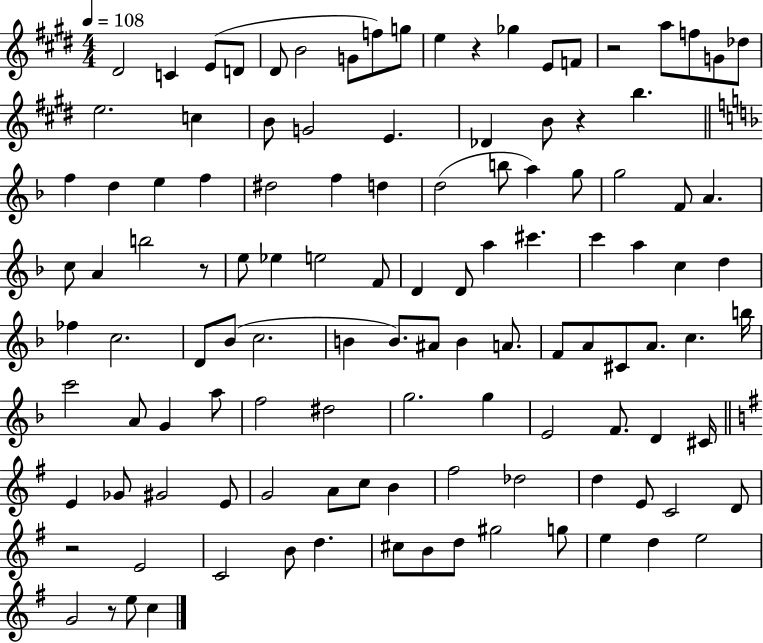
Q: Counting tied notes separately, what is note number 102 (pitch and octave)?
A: B4